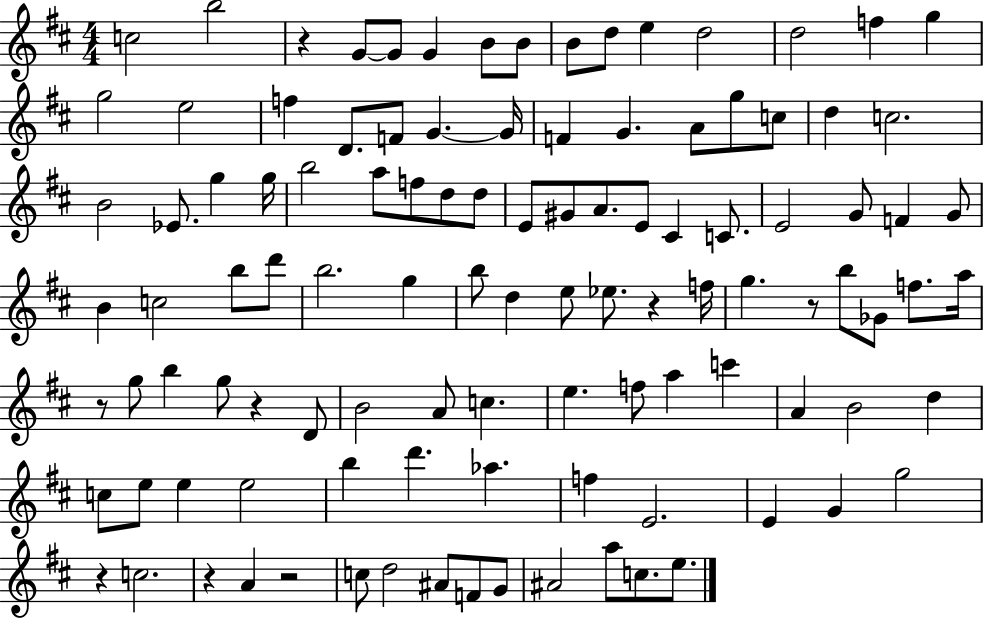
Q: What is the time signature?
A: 4/4